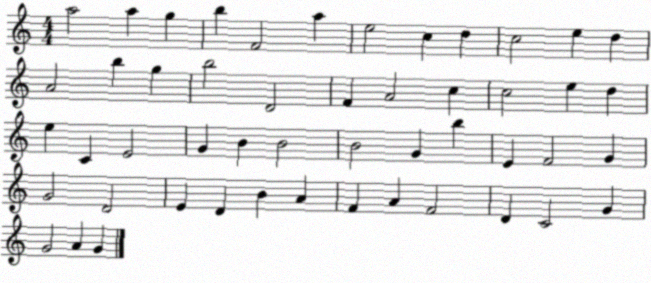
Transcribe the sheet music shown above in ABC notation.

X:1
T:
M:4/4
L:1/8
K:C
a4 a2 g2 | b2 F4 a2 | e4 c2 d2 | c4 e2 d2 |
A4 b2 g2 | b4 D4 | F2 A4 c2 | c4 e2 d2 |
e2 C2 E4 | G2 B2 B4 | B4 G2 b2 | E2 F4 G2 |
G4 D4 | E2 D2 B2 A2 | F2 A2 F4 | D2 C4 G2 |
G4 A2 G2 |]